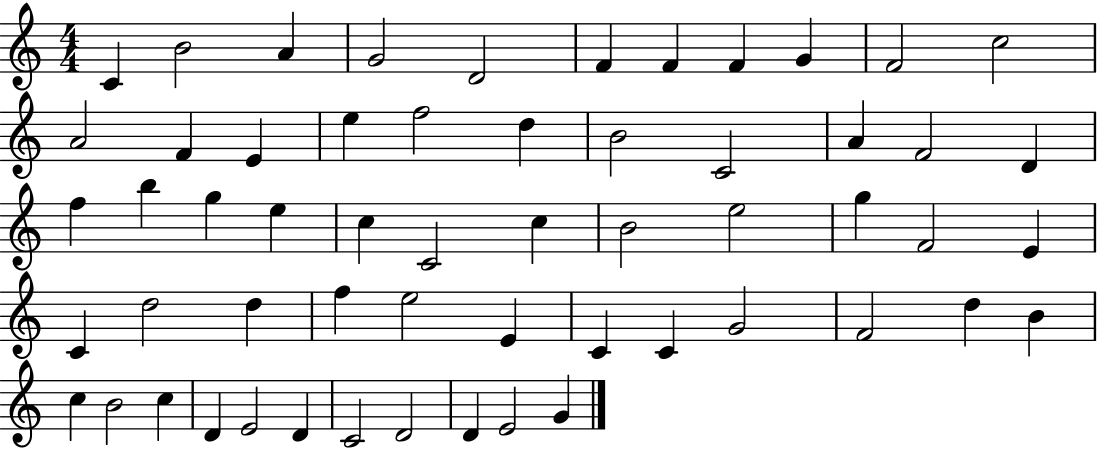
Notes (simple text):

C4/q B4/h A4/q G4/h D4/h F4/q F4/q F4/q G4/q F4/h C5/h A4/h F4/q E4/q E5/q F5/h D5/q B4/h C4/h A4/q F4/h D4/q F5/q B5/q G5/q E5/q C5/q C4/h C5/q B4/h E5/h G5/q F4/h E4/q C4/q D5/h D5/q F5/q E5/h E4/q C4/q C4/q G4/h F4/h D5/q B4/q C5/q B4/h C5/q D4/q E4/h D4/q C4/h D4/h D4/q E4/h G4/q